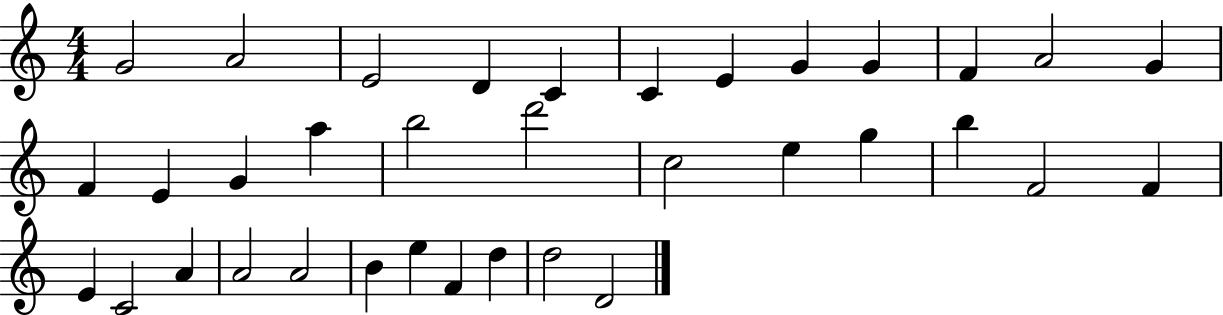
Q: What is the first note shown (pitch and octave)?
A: G4